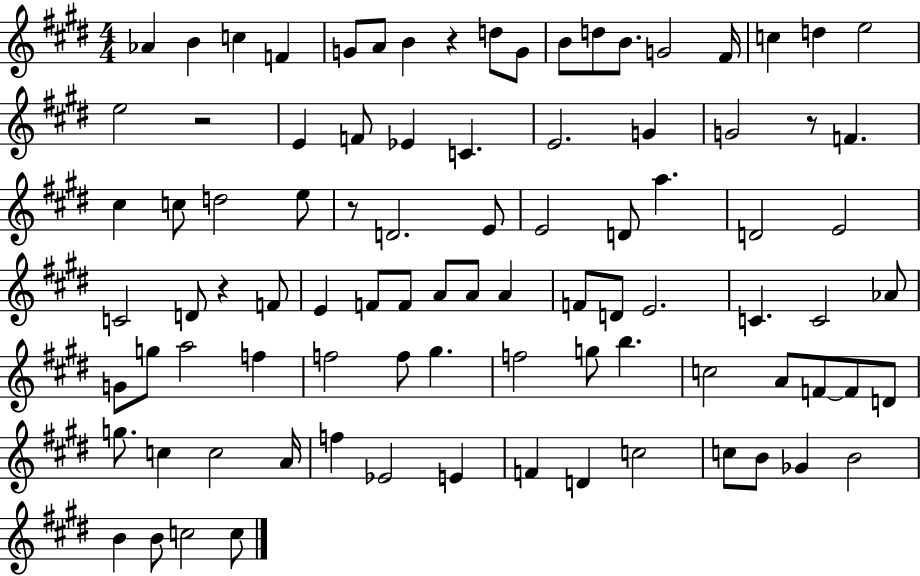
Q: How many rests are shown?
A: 5